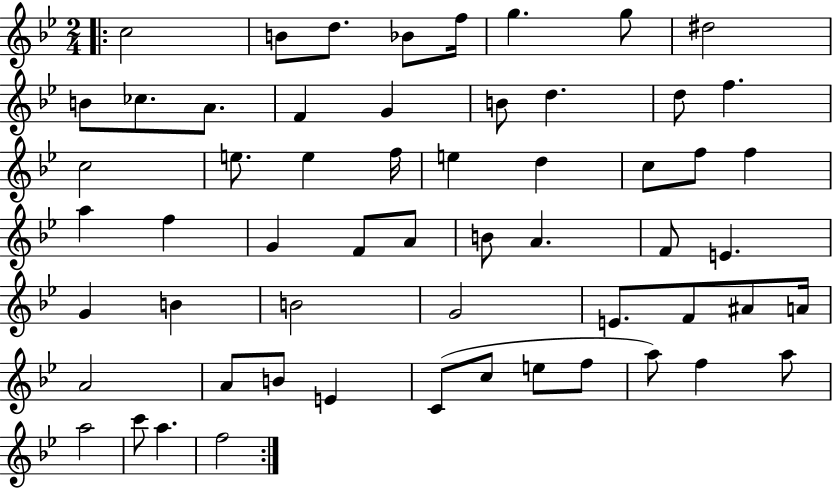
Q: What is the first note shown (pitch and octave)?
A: C5